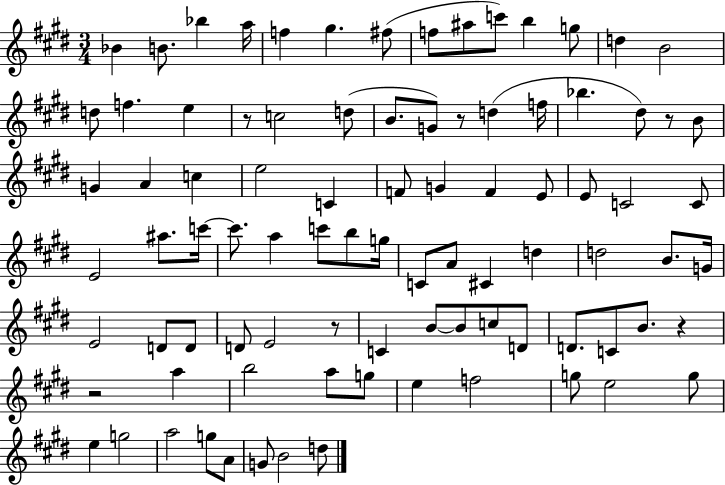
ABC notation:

X:1
T:
M:3/4
L:1/8
K:E
_B2 =B3/2 _b2 a/2 | =f2 g3 (^f | =f ^a =c') b2 =g | =d2 B4 |
=d =f3 e2 | z =c4 (=d | B3/2 =G) z (=d2 =f/2 | _b3 d) z =B |
=G2 A2 =c2 | e4 =C2 | =F =G2 =F2 E | E =C4 =C |
E4 ^a3/2 =c'/2- | =c'3/2 a2 =c' b =g/2 | =C A ^C2 =d2 | =d4 B3/2 =G/2 |
E4 =D =D | =D E4 z | =C2 B- B =c =D | =D3/2 =C B3/2 z2 |
z4 a2 | b4 a =g | e2 =f4 | =g e4 =g |
e2 =g4 | a4 =g A | =G B4 =d |]